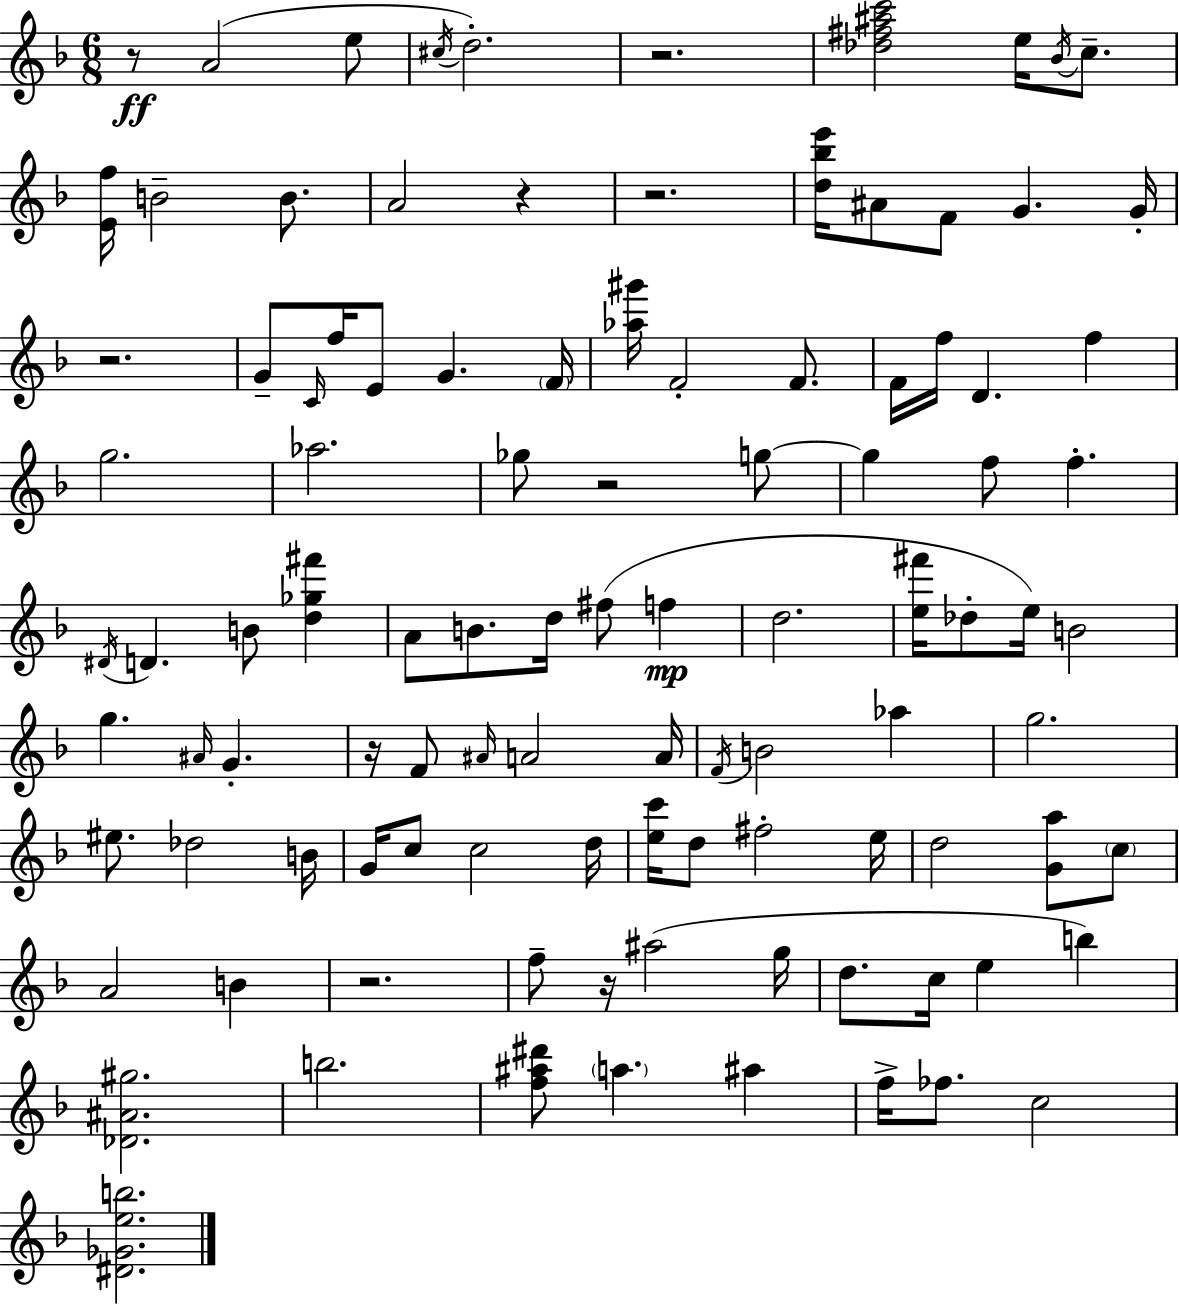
R/e A4/h E5/e {C#5/s} D5/h. R/h. [Db5,F#5,A#5,C6]/h E5/s {Bb4/s} C5/e. [E4,F5]/s B4/h B4/e. A4/h R/q R/h. [D5,Bb5,E6]/s A#4/e F4/e G4/q. G4/s R/h. G4/e {C4/s} F5/s E4/e G4/q. F4/s [Ab5,G#6]/s F4/h F4/e. F4/s F5/s D4/q. F5/q G5/h. Ab5/h. Gb5/e R/h G5/e G5/q F5/e F5/q. {D#4/s} D4/q. B4/e [D5,Gb5,F#6]/q A4/e B4/e. D5/s F#5/e F5/q D5/h. [E5,F#6]/s Db5/e E5/s B4/h G5/q. {A#4/s} G4/q. R/s F4/e {A#4/s} A4/h A4/s {F4/s} B4/h Ab5/q G5/h. E#5/e. Db5/h B4/s G4/s C5/e C5/h D5/s [E5,C6]/s D5/e F#5/h E5/s D5/h [G4,A5]/e C5/e A4/h B4/q R/h. F5/e R/s A#5/h G5/s D5/e. C5/s E5/q B5/q [Db4,A#4,G#5]/h. B5/h. [F5,A#5,D#6]/e A5/q. A#5/q F5/s Fb5/e. C5/h [D#4,Gb4,E5,B5]/h.